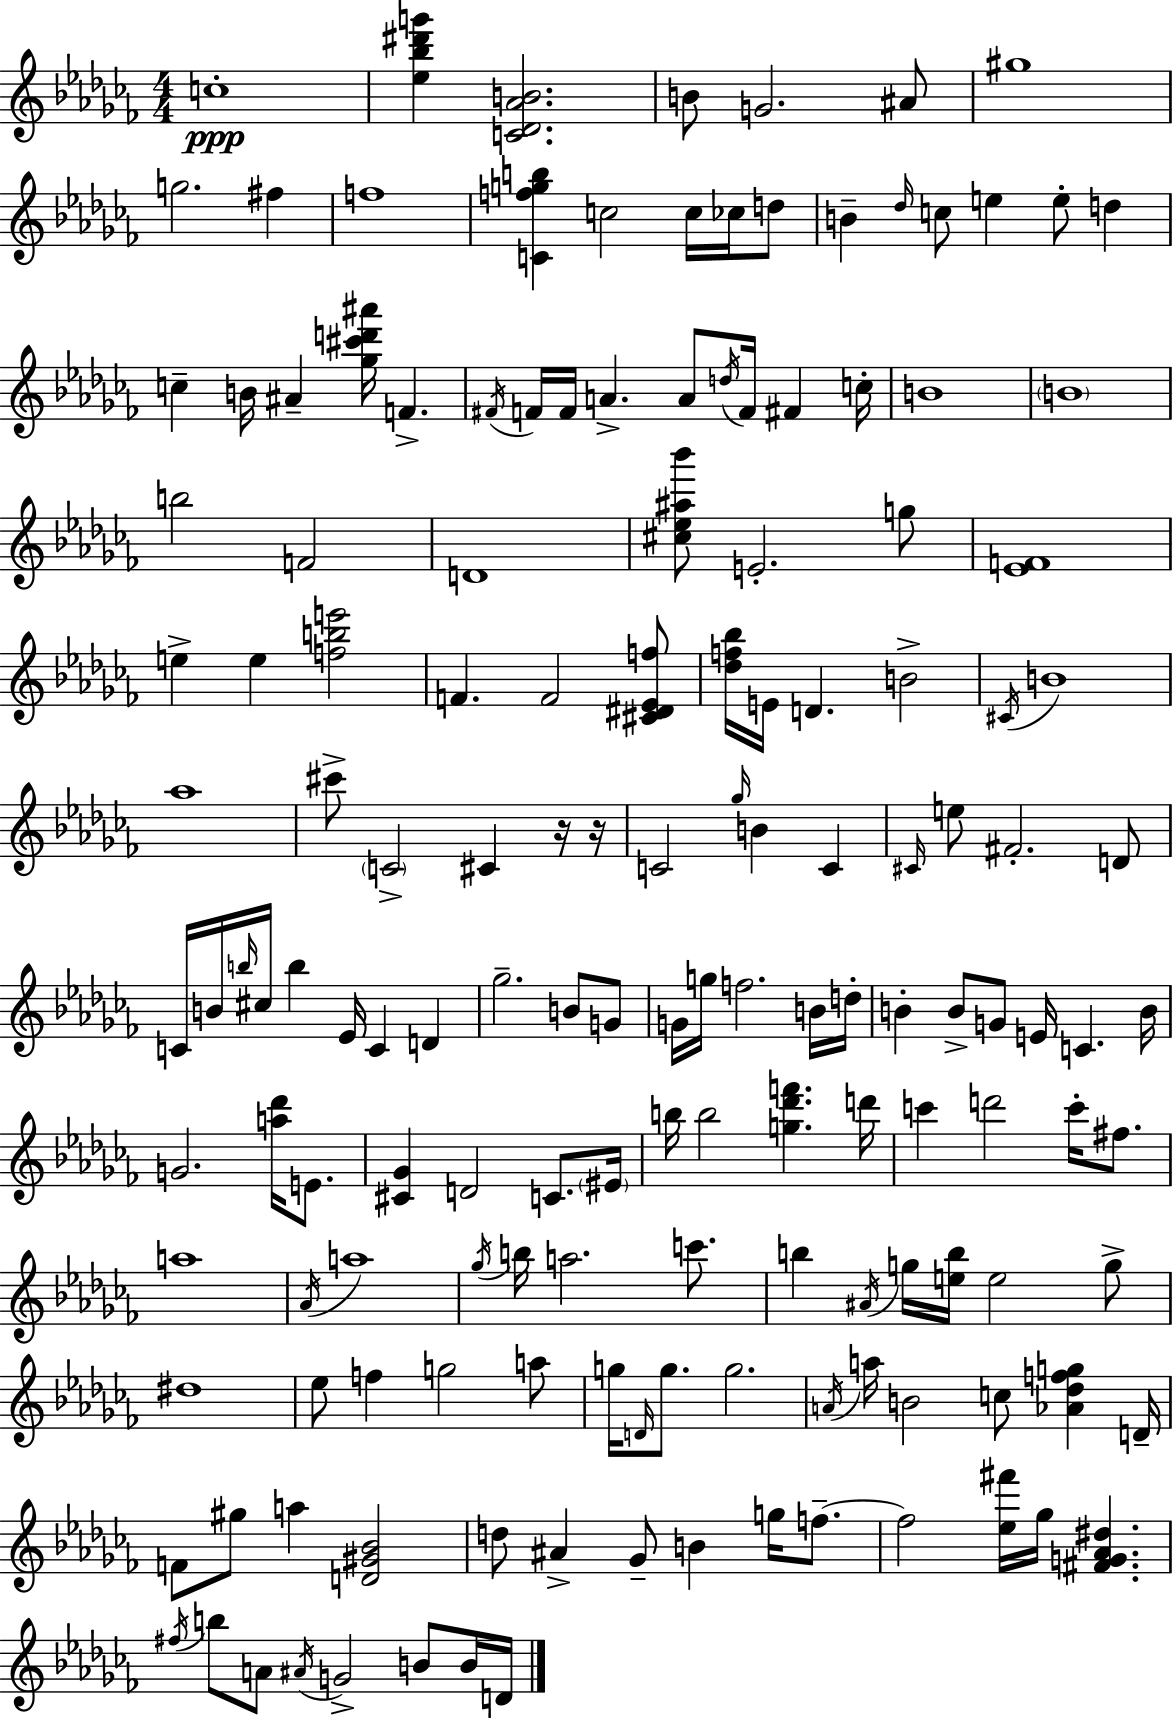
{
  \clef treble
  \numericTimeSignature
  \time 4/4
  \key aes \minor
  c''1-.\ppp | <ees'' bes'' dis''' g'''>4 <c' des' aes' b'>2. | b'8 g'2. ais'8 | gis''1 | \break g''2. fis''4 | f''1 | <c' f'' g'' b''>4 c''2 c''16 ces''16 d''8 | b'4-- \grace { des''16 } c''8 e''4 e''8-. d''4 | \break c''4-- b'16 ais'4-- <ges'' cis''' d''' ais'''>16 f'4.-> | \acciaccatura { fis'16 } f'16 f'16 a'4.-> a'8 \acciaccatura { d''16 } f'16 fis'4 c''16-. | b'1 | \parenthesize b'1 | \break b''2 f'2 | d'1 | <cis'' ees'' ais'' bes'''>8 e'2.-. g''8 | <ees' f'>1 | \break e''4-> e''4 <f'' b'' e'''>2 | f'4. f'2 <cis' dis' ees' f''>8 | <des'' f'' bes''>16 e'16 d'4. b'2-> | \acciaccatura { cis'16 } b'1 | \break aes''1 | cis'''8-> \parenthesize c'2-> cis'4 r16 r16 | c'2 \grace { ges''16 } b'4 c'4 | \grace { cis'16 } e''8 fis'2.-. d'8 | \break c'16 b'16 \grace { b''16 } cis''16 b''4 ees'16 c'4 d'4 | ges''2.-- b'8 g'8 | g'16 g''16 f''2. b'16 d''16-. | b'4-. b'8-> g'8 e'16 c'4. b'16 | \break g'2. <a'' des'''>16 e'8. | <cis' ges'>4 d'2 c'8. \parenthesize eis'16 | b''16 b''2 <g'' des''' f'''>4. d'''16 | c'''4 d'''2 c'''16-. fis''8. | \break a''1 | \acciaccatura { aes'16 } a''1 | \acciaccatura { ges''16 } b''16 a''2. c'''8. | b''4 \acciaccatura { ais'16 } g''16 <e'' b''>16 e''2 g''8-> | \break dis''1 | ees''8 f''4 g''2 a''8 | g''16 \grace { d'16 } g''8. g''2. | \acciaccatura { a'16 } a''16 b'2 c''8 <aes' des'' f'' g''>4 d'16-- | \break f'8 gis''8 a''4 <d' gis' bes'>2 | d''8 ais'4-> ges'8-- b'4 g''16 f''8.--~ | f''2 <ees'' fis'''>16 ges''16 <fis' g' aes' dis''>4. | \acciaccatura { fis''16 } b''8 a'8 \acciaccatura { ais'16 } g'2-> b'8 b'16 d'16 | \break \bar "|."
}